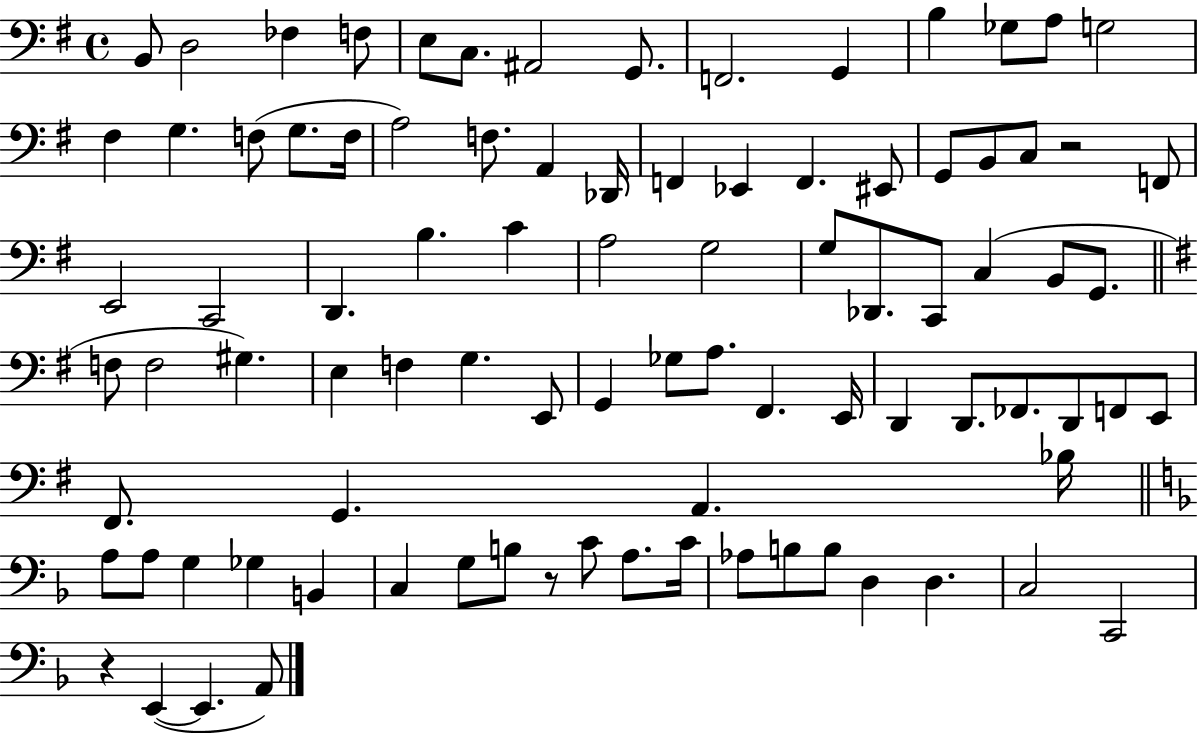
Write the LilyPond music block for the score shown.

{
  \clef bass
  \time 4/4
  \defaultTimeSignature
  \key g \major
  b,8 d2 fes4 f8 | e8 c8. ais,2 g,8. | f,2. g,4 | b4 ges8 a8 g2 | \break fis4 g4. f8( g8. f16 | a2) f8. a,4 des,16 | f,4 ees,4 f,4. eis,8 | g,8 b,8 c8 r2 f,8 | \break e,2 c,2 | d,4. b4. c'4 | a2 g2 | g8 des,8. c,8 c4( b,8 g,8. | \break \bar "||" \break \key e \minor f8 f2 gis4.) | e4 f4 g4. e,8 | g,4 ges8 a8. fis,4. e,16 | d,4 d,8. fes,8. d,8 f,8 e,8 | \break fis,8. g,4. a,4. bes16 | \bar "||" \break \key d \minor a8 a8 g4 ges4 b,4 | c4 g8 b8 r8 c'8 a8. c'16 | aes8 b8 b8 d4 d4. | c2 c,2 | \break r4 e,4~( e,4. a,8) | \bar "|."
}